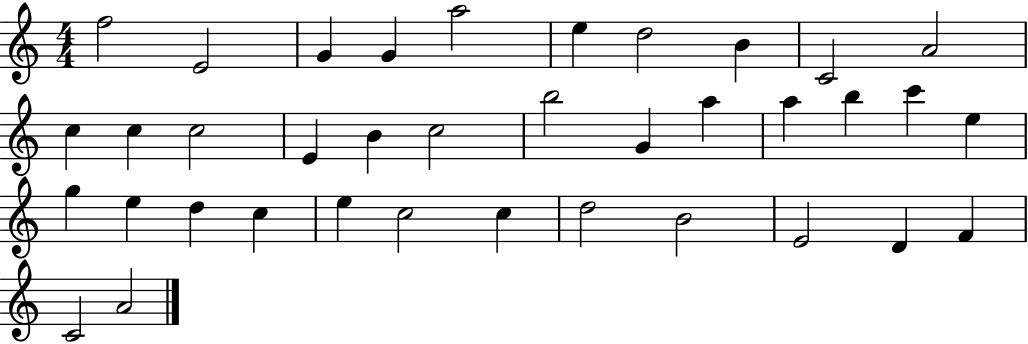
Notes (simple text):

F5/h E4/h G4/q G4/q A5/h E5/q D5/h B4/q C4/h A4/h C5/q C5/q C5/h E4/q B4/q C5/h B5/h G4/q A5/q A5/q B5/q C6/q E5/q G5/q E5/q D5/q C5/q E5/q C5/h C5/q D5/h B4/h E4/h D4/q F4/q C4/h A4/h